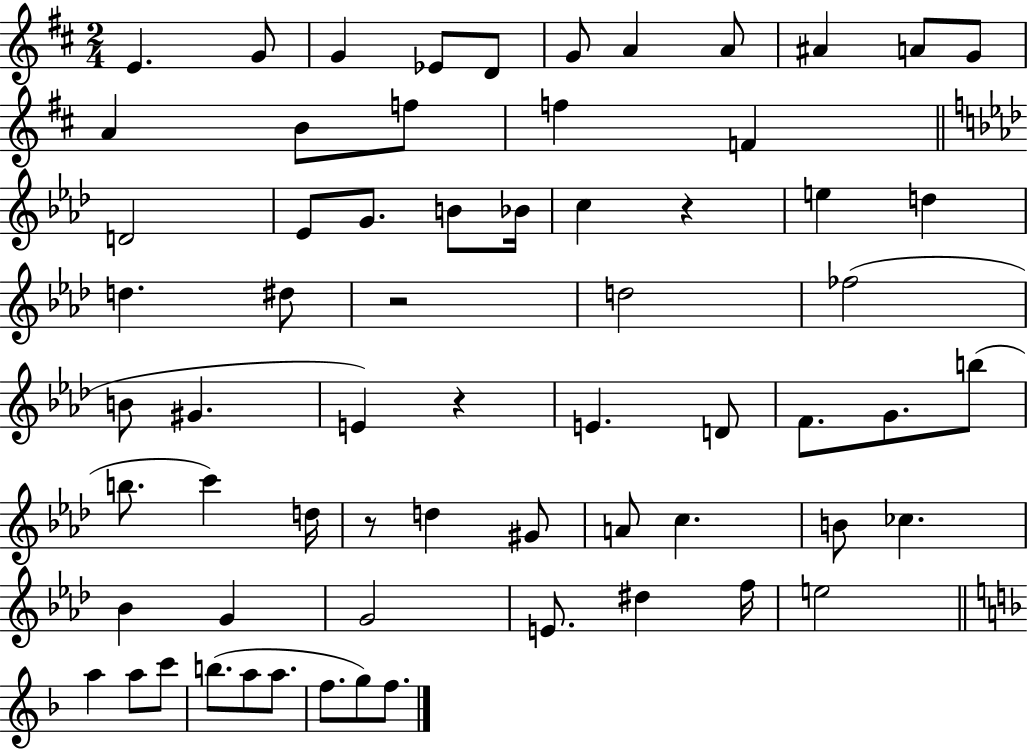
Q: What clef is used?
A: treble